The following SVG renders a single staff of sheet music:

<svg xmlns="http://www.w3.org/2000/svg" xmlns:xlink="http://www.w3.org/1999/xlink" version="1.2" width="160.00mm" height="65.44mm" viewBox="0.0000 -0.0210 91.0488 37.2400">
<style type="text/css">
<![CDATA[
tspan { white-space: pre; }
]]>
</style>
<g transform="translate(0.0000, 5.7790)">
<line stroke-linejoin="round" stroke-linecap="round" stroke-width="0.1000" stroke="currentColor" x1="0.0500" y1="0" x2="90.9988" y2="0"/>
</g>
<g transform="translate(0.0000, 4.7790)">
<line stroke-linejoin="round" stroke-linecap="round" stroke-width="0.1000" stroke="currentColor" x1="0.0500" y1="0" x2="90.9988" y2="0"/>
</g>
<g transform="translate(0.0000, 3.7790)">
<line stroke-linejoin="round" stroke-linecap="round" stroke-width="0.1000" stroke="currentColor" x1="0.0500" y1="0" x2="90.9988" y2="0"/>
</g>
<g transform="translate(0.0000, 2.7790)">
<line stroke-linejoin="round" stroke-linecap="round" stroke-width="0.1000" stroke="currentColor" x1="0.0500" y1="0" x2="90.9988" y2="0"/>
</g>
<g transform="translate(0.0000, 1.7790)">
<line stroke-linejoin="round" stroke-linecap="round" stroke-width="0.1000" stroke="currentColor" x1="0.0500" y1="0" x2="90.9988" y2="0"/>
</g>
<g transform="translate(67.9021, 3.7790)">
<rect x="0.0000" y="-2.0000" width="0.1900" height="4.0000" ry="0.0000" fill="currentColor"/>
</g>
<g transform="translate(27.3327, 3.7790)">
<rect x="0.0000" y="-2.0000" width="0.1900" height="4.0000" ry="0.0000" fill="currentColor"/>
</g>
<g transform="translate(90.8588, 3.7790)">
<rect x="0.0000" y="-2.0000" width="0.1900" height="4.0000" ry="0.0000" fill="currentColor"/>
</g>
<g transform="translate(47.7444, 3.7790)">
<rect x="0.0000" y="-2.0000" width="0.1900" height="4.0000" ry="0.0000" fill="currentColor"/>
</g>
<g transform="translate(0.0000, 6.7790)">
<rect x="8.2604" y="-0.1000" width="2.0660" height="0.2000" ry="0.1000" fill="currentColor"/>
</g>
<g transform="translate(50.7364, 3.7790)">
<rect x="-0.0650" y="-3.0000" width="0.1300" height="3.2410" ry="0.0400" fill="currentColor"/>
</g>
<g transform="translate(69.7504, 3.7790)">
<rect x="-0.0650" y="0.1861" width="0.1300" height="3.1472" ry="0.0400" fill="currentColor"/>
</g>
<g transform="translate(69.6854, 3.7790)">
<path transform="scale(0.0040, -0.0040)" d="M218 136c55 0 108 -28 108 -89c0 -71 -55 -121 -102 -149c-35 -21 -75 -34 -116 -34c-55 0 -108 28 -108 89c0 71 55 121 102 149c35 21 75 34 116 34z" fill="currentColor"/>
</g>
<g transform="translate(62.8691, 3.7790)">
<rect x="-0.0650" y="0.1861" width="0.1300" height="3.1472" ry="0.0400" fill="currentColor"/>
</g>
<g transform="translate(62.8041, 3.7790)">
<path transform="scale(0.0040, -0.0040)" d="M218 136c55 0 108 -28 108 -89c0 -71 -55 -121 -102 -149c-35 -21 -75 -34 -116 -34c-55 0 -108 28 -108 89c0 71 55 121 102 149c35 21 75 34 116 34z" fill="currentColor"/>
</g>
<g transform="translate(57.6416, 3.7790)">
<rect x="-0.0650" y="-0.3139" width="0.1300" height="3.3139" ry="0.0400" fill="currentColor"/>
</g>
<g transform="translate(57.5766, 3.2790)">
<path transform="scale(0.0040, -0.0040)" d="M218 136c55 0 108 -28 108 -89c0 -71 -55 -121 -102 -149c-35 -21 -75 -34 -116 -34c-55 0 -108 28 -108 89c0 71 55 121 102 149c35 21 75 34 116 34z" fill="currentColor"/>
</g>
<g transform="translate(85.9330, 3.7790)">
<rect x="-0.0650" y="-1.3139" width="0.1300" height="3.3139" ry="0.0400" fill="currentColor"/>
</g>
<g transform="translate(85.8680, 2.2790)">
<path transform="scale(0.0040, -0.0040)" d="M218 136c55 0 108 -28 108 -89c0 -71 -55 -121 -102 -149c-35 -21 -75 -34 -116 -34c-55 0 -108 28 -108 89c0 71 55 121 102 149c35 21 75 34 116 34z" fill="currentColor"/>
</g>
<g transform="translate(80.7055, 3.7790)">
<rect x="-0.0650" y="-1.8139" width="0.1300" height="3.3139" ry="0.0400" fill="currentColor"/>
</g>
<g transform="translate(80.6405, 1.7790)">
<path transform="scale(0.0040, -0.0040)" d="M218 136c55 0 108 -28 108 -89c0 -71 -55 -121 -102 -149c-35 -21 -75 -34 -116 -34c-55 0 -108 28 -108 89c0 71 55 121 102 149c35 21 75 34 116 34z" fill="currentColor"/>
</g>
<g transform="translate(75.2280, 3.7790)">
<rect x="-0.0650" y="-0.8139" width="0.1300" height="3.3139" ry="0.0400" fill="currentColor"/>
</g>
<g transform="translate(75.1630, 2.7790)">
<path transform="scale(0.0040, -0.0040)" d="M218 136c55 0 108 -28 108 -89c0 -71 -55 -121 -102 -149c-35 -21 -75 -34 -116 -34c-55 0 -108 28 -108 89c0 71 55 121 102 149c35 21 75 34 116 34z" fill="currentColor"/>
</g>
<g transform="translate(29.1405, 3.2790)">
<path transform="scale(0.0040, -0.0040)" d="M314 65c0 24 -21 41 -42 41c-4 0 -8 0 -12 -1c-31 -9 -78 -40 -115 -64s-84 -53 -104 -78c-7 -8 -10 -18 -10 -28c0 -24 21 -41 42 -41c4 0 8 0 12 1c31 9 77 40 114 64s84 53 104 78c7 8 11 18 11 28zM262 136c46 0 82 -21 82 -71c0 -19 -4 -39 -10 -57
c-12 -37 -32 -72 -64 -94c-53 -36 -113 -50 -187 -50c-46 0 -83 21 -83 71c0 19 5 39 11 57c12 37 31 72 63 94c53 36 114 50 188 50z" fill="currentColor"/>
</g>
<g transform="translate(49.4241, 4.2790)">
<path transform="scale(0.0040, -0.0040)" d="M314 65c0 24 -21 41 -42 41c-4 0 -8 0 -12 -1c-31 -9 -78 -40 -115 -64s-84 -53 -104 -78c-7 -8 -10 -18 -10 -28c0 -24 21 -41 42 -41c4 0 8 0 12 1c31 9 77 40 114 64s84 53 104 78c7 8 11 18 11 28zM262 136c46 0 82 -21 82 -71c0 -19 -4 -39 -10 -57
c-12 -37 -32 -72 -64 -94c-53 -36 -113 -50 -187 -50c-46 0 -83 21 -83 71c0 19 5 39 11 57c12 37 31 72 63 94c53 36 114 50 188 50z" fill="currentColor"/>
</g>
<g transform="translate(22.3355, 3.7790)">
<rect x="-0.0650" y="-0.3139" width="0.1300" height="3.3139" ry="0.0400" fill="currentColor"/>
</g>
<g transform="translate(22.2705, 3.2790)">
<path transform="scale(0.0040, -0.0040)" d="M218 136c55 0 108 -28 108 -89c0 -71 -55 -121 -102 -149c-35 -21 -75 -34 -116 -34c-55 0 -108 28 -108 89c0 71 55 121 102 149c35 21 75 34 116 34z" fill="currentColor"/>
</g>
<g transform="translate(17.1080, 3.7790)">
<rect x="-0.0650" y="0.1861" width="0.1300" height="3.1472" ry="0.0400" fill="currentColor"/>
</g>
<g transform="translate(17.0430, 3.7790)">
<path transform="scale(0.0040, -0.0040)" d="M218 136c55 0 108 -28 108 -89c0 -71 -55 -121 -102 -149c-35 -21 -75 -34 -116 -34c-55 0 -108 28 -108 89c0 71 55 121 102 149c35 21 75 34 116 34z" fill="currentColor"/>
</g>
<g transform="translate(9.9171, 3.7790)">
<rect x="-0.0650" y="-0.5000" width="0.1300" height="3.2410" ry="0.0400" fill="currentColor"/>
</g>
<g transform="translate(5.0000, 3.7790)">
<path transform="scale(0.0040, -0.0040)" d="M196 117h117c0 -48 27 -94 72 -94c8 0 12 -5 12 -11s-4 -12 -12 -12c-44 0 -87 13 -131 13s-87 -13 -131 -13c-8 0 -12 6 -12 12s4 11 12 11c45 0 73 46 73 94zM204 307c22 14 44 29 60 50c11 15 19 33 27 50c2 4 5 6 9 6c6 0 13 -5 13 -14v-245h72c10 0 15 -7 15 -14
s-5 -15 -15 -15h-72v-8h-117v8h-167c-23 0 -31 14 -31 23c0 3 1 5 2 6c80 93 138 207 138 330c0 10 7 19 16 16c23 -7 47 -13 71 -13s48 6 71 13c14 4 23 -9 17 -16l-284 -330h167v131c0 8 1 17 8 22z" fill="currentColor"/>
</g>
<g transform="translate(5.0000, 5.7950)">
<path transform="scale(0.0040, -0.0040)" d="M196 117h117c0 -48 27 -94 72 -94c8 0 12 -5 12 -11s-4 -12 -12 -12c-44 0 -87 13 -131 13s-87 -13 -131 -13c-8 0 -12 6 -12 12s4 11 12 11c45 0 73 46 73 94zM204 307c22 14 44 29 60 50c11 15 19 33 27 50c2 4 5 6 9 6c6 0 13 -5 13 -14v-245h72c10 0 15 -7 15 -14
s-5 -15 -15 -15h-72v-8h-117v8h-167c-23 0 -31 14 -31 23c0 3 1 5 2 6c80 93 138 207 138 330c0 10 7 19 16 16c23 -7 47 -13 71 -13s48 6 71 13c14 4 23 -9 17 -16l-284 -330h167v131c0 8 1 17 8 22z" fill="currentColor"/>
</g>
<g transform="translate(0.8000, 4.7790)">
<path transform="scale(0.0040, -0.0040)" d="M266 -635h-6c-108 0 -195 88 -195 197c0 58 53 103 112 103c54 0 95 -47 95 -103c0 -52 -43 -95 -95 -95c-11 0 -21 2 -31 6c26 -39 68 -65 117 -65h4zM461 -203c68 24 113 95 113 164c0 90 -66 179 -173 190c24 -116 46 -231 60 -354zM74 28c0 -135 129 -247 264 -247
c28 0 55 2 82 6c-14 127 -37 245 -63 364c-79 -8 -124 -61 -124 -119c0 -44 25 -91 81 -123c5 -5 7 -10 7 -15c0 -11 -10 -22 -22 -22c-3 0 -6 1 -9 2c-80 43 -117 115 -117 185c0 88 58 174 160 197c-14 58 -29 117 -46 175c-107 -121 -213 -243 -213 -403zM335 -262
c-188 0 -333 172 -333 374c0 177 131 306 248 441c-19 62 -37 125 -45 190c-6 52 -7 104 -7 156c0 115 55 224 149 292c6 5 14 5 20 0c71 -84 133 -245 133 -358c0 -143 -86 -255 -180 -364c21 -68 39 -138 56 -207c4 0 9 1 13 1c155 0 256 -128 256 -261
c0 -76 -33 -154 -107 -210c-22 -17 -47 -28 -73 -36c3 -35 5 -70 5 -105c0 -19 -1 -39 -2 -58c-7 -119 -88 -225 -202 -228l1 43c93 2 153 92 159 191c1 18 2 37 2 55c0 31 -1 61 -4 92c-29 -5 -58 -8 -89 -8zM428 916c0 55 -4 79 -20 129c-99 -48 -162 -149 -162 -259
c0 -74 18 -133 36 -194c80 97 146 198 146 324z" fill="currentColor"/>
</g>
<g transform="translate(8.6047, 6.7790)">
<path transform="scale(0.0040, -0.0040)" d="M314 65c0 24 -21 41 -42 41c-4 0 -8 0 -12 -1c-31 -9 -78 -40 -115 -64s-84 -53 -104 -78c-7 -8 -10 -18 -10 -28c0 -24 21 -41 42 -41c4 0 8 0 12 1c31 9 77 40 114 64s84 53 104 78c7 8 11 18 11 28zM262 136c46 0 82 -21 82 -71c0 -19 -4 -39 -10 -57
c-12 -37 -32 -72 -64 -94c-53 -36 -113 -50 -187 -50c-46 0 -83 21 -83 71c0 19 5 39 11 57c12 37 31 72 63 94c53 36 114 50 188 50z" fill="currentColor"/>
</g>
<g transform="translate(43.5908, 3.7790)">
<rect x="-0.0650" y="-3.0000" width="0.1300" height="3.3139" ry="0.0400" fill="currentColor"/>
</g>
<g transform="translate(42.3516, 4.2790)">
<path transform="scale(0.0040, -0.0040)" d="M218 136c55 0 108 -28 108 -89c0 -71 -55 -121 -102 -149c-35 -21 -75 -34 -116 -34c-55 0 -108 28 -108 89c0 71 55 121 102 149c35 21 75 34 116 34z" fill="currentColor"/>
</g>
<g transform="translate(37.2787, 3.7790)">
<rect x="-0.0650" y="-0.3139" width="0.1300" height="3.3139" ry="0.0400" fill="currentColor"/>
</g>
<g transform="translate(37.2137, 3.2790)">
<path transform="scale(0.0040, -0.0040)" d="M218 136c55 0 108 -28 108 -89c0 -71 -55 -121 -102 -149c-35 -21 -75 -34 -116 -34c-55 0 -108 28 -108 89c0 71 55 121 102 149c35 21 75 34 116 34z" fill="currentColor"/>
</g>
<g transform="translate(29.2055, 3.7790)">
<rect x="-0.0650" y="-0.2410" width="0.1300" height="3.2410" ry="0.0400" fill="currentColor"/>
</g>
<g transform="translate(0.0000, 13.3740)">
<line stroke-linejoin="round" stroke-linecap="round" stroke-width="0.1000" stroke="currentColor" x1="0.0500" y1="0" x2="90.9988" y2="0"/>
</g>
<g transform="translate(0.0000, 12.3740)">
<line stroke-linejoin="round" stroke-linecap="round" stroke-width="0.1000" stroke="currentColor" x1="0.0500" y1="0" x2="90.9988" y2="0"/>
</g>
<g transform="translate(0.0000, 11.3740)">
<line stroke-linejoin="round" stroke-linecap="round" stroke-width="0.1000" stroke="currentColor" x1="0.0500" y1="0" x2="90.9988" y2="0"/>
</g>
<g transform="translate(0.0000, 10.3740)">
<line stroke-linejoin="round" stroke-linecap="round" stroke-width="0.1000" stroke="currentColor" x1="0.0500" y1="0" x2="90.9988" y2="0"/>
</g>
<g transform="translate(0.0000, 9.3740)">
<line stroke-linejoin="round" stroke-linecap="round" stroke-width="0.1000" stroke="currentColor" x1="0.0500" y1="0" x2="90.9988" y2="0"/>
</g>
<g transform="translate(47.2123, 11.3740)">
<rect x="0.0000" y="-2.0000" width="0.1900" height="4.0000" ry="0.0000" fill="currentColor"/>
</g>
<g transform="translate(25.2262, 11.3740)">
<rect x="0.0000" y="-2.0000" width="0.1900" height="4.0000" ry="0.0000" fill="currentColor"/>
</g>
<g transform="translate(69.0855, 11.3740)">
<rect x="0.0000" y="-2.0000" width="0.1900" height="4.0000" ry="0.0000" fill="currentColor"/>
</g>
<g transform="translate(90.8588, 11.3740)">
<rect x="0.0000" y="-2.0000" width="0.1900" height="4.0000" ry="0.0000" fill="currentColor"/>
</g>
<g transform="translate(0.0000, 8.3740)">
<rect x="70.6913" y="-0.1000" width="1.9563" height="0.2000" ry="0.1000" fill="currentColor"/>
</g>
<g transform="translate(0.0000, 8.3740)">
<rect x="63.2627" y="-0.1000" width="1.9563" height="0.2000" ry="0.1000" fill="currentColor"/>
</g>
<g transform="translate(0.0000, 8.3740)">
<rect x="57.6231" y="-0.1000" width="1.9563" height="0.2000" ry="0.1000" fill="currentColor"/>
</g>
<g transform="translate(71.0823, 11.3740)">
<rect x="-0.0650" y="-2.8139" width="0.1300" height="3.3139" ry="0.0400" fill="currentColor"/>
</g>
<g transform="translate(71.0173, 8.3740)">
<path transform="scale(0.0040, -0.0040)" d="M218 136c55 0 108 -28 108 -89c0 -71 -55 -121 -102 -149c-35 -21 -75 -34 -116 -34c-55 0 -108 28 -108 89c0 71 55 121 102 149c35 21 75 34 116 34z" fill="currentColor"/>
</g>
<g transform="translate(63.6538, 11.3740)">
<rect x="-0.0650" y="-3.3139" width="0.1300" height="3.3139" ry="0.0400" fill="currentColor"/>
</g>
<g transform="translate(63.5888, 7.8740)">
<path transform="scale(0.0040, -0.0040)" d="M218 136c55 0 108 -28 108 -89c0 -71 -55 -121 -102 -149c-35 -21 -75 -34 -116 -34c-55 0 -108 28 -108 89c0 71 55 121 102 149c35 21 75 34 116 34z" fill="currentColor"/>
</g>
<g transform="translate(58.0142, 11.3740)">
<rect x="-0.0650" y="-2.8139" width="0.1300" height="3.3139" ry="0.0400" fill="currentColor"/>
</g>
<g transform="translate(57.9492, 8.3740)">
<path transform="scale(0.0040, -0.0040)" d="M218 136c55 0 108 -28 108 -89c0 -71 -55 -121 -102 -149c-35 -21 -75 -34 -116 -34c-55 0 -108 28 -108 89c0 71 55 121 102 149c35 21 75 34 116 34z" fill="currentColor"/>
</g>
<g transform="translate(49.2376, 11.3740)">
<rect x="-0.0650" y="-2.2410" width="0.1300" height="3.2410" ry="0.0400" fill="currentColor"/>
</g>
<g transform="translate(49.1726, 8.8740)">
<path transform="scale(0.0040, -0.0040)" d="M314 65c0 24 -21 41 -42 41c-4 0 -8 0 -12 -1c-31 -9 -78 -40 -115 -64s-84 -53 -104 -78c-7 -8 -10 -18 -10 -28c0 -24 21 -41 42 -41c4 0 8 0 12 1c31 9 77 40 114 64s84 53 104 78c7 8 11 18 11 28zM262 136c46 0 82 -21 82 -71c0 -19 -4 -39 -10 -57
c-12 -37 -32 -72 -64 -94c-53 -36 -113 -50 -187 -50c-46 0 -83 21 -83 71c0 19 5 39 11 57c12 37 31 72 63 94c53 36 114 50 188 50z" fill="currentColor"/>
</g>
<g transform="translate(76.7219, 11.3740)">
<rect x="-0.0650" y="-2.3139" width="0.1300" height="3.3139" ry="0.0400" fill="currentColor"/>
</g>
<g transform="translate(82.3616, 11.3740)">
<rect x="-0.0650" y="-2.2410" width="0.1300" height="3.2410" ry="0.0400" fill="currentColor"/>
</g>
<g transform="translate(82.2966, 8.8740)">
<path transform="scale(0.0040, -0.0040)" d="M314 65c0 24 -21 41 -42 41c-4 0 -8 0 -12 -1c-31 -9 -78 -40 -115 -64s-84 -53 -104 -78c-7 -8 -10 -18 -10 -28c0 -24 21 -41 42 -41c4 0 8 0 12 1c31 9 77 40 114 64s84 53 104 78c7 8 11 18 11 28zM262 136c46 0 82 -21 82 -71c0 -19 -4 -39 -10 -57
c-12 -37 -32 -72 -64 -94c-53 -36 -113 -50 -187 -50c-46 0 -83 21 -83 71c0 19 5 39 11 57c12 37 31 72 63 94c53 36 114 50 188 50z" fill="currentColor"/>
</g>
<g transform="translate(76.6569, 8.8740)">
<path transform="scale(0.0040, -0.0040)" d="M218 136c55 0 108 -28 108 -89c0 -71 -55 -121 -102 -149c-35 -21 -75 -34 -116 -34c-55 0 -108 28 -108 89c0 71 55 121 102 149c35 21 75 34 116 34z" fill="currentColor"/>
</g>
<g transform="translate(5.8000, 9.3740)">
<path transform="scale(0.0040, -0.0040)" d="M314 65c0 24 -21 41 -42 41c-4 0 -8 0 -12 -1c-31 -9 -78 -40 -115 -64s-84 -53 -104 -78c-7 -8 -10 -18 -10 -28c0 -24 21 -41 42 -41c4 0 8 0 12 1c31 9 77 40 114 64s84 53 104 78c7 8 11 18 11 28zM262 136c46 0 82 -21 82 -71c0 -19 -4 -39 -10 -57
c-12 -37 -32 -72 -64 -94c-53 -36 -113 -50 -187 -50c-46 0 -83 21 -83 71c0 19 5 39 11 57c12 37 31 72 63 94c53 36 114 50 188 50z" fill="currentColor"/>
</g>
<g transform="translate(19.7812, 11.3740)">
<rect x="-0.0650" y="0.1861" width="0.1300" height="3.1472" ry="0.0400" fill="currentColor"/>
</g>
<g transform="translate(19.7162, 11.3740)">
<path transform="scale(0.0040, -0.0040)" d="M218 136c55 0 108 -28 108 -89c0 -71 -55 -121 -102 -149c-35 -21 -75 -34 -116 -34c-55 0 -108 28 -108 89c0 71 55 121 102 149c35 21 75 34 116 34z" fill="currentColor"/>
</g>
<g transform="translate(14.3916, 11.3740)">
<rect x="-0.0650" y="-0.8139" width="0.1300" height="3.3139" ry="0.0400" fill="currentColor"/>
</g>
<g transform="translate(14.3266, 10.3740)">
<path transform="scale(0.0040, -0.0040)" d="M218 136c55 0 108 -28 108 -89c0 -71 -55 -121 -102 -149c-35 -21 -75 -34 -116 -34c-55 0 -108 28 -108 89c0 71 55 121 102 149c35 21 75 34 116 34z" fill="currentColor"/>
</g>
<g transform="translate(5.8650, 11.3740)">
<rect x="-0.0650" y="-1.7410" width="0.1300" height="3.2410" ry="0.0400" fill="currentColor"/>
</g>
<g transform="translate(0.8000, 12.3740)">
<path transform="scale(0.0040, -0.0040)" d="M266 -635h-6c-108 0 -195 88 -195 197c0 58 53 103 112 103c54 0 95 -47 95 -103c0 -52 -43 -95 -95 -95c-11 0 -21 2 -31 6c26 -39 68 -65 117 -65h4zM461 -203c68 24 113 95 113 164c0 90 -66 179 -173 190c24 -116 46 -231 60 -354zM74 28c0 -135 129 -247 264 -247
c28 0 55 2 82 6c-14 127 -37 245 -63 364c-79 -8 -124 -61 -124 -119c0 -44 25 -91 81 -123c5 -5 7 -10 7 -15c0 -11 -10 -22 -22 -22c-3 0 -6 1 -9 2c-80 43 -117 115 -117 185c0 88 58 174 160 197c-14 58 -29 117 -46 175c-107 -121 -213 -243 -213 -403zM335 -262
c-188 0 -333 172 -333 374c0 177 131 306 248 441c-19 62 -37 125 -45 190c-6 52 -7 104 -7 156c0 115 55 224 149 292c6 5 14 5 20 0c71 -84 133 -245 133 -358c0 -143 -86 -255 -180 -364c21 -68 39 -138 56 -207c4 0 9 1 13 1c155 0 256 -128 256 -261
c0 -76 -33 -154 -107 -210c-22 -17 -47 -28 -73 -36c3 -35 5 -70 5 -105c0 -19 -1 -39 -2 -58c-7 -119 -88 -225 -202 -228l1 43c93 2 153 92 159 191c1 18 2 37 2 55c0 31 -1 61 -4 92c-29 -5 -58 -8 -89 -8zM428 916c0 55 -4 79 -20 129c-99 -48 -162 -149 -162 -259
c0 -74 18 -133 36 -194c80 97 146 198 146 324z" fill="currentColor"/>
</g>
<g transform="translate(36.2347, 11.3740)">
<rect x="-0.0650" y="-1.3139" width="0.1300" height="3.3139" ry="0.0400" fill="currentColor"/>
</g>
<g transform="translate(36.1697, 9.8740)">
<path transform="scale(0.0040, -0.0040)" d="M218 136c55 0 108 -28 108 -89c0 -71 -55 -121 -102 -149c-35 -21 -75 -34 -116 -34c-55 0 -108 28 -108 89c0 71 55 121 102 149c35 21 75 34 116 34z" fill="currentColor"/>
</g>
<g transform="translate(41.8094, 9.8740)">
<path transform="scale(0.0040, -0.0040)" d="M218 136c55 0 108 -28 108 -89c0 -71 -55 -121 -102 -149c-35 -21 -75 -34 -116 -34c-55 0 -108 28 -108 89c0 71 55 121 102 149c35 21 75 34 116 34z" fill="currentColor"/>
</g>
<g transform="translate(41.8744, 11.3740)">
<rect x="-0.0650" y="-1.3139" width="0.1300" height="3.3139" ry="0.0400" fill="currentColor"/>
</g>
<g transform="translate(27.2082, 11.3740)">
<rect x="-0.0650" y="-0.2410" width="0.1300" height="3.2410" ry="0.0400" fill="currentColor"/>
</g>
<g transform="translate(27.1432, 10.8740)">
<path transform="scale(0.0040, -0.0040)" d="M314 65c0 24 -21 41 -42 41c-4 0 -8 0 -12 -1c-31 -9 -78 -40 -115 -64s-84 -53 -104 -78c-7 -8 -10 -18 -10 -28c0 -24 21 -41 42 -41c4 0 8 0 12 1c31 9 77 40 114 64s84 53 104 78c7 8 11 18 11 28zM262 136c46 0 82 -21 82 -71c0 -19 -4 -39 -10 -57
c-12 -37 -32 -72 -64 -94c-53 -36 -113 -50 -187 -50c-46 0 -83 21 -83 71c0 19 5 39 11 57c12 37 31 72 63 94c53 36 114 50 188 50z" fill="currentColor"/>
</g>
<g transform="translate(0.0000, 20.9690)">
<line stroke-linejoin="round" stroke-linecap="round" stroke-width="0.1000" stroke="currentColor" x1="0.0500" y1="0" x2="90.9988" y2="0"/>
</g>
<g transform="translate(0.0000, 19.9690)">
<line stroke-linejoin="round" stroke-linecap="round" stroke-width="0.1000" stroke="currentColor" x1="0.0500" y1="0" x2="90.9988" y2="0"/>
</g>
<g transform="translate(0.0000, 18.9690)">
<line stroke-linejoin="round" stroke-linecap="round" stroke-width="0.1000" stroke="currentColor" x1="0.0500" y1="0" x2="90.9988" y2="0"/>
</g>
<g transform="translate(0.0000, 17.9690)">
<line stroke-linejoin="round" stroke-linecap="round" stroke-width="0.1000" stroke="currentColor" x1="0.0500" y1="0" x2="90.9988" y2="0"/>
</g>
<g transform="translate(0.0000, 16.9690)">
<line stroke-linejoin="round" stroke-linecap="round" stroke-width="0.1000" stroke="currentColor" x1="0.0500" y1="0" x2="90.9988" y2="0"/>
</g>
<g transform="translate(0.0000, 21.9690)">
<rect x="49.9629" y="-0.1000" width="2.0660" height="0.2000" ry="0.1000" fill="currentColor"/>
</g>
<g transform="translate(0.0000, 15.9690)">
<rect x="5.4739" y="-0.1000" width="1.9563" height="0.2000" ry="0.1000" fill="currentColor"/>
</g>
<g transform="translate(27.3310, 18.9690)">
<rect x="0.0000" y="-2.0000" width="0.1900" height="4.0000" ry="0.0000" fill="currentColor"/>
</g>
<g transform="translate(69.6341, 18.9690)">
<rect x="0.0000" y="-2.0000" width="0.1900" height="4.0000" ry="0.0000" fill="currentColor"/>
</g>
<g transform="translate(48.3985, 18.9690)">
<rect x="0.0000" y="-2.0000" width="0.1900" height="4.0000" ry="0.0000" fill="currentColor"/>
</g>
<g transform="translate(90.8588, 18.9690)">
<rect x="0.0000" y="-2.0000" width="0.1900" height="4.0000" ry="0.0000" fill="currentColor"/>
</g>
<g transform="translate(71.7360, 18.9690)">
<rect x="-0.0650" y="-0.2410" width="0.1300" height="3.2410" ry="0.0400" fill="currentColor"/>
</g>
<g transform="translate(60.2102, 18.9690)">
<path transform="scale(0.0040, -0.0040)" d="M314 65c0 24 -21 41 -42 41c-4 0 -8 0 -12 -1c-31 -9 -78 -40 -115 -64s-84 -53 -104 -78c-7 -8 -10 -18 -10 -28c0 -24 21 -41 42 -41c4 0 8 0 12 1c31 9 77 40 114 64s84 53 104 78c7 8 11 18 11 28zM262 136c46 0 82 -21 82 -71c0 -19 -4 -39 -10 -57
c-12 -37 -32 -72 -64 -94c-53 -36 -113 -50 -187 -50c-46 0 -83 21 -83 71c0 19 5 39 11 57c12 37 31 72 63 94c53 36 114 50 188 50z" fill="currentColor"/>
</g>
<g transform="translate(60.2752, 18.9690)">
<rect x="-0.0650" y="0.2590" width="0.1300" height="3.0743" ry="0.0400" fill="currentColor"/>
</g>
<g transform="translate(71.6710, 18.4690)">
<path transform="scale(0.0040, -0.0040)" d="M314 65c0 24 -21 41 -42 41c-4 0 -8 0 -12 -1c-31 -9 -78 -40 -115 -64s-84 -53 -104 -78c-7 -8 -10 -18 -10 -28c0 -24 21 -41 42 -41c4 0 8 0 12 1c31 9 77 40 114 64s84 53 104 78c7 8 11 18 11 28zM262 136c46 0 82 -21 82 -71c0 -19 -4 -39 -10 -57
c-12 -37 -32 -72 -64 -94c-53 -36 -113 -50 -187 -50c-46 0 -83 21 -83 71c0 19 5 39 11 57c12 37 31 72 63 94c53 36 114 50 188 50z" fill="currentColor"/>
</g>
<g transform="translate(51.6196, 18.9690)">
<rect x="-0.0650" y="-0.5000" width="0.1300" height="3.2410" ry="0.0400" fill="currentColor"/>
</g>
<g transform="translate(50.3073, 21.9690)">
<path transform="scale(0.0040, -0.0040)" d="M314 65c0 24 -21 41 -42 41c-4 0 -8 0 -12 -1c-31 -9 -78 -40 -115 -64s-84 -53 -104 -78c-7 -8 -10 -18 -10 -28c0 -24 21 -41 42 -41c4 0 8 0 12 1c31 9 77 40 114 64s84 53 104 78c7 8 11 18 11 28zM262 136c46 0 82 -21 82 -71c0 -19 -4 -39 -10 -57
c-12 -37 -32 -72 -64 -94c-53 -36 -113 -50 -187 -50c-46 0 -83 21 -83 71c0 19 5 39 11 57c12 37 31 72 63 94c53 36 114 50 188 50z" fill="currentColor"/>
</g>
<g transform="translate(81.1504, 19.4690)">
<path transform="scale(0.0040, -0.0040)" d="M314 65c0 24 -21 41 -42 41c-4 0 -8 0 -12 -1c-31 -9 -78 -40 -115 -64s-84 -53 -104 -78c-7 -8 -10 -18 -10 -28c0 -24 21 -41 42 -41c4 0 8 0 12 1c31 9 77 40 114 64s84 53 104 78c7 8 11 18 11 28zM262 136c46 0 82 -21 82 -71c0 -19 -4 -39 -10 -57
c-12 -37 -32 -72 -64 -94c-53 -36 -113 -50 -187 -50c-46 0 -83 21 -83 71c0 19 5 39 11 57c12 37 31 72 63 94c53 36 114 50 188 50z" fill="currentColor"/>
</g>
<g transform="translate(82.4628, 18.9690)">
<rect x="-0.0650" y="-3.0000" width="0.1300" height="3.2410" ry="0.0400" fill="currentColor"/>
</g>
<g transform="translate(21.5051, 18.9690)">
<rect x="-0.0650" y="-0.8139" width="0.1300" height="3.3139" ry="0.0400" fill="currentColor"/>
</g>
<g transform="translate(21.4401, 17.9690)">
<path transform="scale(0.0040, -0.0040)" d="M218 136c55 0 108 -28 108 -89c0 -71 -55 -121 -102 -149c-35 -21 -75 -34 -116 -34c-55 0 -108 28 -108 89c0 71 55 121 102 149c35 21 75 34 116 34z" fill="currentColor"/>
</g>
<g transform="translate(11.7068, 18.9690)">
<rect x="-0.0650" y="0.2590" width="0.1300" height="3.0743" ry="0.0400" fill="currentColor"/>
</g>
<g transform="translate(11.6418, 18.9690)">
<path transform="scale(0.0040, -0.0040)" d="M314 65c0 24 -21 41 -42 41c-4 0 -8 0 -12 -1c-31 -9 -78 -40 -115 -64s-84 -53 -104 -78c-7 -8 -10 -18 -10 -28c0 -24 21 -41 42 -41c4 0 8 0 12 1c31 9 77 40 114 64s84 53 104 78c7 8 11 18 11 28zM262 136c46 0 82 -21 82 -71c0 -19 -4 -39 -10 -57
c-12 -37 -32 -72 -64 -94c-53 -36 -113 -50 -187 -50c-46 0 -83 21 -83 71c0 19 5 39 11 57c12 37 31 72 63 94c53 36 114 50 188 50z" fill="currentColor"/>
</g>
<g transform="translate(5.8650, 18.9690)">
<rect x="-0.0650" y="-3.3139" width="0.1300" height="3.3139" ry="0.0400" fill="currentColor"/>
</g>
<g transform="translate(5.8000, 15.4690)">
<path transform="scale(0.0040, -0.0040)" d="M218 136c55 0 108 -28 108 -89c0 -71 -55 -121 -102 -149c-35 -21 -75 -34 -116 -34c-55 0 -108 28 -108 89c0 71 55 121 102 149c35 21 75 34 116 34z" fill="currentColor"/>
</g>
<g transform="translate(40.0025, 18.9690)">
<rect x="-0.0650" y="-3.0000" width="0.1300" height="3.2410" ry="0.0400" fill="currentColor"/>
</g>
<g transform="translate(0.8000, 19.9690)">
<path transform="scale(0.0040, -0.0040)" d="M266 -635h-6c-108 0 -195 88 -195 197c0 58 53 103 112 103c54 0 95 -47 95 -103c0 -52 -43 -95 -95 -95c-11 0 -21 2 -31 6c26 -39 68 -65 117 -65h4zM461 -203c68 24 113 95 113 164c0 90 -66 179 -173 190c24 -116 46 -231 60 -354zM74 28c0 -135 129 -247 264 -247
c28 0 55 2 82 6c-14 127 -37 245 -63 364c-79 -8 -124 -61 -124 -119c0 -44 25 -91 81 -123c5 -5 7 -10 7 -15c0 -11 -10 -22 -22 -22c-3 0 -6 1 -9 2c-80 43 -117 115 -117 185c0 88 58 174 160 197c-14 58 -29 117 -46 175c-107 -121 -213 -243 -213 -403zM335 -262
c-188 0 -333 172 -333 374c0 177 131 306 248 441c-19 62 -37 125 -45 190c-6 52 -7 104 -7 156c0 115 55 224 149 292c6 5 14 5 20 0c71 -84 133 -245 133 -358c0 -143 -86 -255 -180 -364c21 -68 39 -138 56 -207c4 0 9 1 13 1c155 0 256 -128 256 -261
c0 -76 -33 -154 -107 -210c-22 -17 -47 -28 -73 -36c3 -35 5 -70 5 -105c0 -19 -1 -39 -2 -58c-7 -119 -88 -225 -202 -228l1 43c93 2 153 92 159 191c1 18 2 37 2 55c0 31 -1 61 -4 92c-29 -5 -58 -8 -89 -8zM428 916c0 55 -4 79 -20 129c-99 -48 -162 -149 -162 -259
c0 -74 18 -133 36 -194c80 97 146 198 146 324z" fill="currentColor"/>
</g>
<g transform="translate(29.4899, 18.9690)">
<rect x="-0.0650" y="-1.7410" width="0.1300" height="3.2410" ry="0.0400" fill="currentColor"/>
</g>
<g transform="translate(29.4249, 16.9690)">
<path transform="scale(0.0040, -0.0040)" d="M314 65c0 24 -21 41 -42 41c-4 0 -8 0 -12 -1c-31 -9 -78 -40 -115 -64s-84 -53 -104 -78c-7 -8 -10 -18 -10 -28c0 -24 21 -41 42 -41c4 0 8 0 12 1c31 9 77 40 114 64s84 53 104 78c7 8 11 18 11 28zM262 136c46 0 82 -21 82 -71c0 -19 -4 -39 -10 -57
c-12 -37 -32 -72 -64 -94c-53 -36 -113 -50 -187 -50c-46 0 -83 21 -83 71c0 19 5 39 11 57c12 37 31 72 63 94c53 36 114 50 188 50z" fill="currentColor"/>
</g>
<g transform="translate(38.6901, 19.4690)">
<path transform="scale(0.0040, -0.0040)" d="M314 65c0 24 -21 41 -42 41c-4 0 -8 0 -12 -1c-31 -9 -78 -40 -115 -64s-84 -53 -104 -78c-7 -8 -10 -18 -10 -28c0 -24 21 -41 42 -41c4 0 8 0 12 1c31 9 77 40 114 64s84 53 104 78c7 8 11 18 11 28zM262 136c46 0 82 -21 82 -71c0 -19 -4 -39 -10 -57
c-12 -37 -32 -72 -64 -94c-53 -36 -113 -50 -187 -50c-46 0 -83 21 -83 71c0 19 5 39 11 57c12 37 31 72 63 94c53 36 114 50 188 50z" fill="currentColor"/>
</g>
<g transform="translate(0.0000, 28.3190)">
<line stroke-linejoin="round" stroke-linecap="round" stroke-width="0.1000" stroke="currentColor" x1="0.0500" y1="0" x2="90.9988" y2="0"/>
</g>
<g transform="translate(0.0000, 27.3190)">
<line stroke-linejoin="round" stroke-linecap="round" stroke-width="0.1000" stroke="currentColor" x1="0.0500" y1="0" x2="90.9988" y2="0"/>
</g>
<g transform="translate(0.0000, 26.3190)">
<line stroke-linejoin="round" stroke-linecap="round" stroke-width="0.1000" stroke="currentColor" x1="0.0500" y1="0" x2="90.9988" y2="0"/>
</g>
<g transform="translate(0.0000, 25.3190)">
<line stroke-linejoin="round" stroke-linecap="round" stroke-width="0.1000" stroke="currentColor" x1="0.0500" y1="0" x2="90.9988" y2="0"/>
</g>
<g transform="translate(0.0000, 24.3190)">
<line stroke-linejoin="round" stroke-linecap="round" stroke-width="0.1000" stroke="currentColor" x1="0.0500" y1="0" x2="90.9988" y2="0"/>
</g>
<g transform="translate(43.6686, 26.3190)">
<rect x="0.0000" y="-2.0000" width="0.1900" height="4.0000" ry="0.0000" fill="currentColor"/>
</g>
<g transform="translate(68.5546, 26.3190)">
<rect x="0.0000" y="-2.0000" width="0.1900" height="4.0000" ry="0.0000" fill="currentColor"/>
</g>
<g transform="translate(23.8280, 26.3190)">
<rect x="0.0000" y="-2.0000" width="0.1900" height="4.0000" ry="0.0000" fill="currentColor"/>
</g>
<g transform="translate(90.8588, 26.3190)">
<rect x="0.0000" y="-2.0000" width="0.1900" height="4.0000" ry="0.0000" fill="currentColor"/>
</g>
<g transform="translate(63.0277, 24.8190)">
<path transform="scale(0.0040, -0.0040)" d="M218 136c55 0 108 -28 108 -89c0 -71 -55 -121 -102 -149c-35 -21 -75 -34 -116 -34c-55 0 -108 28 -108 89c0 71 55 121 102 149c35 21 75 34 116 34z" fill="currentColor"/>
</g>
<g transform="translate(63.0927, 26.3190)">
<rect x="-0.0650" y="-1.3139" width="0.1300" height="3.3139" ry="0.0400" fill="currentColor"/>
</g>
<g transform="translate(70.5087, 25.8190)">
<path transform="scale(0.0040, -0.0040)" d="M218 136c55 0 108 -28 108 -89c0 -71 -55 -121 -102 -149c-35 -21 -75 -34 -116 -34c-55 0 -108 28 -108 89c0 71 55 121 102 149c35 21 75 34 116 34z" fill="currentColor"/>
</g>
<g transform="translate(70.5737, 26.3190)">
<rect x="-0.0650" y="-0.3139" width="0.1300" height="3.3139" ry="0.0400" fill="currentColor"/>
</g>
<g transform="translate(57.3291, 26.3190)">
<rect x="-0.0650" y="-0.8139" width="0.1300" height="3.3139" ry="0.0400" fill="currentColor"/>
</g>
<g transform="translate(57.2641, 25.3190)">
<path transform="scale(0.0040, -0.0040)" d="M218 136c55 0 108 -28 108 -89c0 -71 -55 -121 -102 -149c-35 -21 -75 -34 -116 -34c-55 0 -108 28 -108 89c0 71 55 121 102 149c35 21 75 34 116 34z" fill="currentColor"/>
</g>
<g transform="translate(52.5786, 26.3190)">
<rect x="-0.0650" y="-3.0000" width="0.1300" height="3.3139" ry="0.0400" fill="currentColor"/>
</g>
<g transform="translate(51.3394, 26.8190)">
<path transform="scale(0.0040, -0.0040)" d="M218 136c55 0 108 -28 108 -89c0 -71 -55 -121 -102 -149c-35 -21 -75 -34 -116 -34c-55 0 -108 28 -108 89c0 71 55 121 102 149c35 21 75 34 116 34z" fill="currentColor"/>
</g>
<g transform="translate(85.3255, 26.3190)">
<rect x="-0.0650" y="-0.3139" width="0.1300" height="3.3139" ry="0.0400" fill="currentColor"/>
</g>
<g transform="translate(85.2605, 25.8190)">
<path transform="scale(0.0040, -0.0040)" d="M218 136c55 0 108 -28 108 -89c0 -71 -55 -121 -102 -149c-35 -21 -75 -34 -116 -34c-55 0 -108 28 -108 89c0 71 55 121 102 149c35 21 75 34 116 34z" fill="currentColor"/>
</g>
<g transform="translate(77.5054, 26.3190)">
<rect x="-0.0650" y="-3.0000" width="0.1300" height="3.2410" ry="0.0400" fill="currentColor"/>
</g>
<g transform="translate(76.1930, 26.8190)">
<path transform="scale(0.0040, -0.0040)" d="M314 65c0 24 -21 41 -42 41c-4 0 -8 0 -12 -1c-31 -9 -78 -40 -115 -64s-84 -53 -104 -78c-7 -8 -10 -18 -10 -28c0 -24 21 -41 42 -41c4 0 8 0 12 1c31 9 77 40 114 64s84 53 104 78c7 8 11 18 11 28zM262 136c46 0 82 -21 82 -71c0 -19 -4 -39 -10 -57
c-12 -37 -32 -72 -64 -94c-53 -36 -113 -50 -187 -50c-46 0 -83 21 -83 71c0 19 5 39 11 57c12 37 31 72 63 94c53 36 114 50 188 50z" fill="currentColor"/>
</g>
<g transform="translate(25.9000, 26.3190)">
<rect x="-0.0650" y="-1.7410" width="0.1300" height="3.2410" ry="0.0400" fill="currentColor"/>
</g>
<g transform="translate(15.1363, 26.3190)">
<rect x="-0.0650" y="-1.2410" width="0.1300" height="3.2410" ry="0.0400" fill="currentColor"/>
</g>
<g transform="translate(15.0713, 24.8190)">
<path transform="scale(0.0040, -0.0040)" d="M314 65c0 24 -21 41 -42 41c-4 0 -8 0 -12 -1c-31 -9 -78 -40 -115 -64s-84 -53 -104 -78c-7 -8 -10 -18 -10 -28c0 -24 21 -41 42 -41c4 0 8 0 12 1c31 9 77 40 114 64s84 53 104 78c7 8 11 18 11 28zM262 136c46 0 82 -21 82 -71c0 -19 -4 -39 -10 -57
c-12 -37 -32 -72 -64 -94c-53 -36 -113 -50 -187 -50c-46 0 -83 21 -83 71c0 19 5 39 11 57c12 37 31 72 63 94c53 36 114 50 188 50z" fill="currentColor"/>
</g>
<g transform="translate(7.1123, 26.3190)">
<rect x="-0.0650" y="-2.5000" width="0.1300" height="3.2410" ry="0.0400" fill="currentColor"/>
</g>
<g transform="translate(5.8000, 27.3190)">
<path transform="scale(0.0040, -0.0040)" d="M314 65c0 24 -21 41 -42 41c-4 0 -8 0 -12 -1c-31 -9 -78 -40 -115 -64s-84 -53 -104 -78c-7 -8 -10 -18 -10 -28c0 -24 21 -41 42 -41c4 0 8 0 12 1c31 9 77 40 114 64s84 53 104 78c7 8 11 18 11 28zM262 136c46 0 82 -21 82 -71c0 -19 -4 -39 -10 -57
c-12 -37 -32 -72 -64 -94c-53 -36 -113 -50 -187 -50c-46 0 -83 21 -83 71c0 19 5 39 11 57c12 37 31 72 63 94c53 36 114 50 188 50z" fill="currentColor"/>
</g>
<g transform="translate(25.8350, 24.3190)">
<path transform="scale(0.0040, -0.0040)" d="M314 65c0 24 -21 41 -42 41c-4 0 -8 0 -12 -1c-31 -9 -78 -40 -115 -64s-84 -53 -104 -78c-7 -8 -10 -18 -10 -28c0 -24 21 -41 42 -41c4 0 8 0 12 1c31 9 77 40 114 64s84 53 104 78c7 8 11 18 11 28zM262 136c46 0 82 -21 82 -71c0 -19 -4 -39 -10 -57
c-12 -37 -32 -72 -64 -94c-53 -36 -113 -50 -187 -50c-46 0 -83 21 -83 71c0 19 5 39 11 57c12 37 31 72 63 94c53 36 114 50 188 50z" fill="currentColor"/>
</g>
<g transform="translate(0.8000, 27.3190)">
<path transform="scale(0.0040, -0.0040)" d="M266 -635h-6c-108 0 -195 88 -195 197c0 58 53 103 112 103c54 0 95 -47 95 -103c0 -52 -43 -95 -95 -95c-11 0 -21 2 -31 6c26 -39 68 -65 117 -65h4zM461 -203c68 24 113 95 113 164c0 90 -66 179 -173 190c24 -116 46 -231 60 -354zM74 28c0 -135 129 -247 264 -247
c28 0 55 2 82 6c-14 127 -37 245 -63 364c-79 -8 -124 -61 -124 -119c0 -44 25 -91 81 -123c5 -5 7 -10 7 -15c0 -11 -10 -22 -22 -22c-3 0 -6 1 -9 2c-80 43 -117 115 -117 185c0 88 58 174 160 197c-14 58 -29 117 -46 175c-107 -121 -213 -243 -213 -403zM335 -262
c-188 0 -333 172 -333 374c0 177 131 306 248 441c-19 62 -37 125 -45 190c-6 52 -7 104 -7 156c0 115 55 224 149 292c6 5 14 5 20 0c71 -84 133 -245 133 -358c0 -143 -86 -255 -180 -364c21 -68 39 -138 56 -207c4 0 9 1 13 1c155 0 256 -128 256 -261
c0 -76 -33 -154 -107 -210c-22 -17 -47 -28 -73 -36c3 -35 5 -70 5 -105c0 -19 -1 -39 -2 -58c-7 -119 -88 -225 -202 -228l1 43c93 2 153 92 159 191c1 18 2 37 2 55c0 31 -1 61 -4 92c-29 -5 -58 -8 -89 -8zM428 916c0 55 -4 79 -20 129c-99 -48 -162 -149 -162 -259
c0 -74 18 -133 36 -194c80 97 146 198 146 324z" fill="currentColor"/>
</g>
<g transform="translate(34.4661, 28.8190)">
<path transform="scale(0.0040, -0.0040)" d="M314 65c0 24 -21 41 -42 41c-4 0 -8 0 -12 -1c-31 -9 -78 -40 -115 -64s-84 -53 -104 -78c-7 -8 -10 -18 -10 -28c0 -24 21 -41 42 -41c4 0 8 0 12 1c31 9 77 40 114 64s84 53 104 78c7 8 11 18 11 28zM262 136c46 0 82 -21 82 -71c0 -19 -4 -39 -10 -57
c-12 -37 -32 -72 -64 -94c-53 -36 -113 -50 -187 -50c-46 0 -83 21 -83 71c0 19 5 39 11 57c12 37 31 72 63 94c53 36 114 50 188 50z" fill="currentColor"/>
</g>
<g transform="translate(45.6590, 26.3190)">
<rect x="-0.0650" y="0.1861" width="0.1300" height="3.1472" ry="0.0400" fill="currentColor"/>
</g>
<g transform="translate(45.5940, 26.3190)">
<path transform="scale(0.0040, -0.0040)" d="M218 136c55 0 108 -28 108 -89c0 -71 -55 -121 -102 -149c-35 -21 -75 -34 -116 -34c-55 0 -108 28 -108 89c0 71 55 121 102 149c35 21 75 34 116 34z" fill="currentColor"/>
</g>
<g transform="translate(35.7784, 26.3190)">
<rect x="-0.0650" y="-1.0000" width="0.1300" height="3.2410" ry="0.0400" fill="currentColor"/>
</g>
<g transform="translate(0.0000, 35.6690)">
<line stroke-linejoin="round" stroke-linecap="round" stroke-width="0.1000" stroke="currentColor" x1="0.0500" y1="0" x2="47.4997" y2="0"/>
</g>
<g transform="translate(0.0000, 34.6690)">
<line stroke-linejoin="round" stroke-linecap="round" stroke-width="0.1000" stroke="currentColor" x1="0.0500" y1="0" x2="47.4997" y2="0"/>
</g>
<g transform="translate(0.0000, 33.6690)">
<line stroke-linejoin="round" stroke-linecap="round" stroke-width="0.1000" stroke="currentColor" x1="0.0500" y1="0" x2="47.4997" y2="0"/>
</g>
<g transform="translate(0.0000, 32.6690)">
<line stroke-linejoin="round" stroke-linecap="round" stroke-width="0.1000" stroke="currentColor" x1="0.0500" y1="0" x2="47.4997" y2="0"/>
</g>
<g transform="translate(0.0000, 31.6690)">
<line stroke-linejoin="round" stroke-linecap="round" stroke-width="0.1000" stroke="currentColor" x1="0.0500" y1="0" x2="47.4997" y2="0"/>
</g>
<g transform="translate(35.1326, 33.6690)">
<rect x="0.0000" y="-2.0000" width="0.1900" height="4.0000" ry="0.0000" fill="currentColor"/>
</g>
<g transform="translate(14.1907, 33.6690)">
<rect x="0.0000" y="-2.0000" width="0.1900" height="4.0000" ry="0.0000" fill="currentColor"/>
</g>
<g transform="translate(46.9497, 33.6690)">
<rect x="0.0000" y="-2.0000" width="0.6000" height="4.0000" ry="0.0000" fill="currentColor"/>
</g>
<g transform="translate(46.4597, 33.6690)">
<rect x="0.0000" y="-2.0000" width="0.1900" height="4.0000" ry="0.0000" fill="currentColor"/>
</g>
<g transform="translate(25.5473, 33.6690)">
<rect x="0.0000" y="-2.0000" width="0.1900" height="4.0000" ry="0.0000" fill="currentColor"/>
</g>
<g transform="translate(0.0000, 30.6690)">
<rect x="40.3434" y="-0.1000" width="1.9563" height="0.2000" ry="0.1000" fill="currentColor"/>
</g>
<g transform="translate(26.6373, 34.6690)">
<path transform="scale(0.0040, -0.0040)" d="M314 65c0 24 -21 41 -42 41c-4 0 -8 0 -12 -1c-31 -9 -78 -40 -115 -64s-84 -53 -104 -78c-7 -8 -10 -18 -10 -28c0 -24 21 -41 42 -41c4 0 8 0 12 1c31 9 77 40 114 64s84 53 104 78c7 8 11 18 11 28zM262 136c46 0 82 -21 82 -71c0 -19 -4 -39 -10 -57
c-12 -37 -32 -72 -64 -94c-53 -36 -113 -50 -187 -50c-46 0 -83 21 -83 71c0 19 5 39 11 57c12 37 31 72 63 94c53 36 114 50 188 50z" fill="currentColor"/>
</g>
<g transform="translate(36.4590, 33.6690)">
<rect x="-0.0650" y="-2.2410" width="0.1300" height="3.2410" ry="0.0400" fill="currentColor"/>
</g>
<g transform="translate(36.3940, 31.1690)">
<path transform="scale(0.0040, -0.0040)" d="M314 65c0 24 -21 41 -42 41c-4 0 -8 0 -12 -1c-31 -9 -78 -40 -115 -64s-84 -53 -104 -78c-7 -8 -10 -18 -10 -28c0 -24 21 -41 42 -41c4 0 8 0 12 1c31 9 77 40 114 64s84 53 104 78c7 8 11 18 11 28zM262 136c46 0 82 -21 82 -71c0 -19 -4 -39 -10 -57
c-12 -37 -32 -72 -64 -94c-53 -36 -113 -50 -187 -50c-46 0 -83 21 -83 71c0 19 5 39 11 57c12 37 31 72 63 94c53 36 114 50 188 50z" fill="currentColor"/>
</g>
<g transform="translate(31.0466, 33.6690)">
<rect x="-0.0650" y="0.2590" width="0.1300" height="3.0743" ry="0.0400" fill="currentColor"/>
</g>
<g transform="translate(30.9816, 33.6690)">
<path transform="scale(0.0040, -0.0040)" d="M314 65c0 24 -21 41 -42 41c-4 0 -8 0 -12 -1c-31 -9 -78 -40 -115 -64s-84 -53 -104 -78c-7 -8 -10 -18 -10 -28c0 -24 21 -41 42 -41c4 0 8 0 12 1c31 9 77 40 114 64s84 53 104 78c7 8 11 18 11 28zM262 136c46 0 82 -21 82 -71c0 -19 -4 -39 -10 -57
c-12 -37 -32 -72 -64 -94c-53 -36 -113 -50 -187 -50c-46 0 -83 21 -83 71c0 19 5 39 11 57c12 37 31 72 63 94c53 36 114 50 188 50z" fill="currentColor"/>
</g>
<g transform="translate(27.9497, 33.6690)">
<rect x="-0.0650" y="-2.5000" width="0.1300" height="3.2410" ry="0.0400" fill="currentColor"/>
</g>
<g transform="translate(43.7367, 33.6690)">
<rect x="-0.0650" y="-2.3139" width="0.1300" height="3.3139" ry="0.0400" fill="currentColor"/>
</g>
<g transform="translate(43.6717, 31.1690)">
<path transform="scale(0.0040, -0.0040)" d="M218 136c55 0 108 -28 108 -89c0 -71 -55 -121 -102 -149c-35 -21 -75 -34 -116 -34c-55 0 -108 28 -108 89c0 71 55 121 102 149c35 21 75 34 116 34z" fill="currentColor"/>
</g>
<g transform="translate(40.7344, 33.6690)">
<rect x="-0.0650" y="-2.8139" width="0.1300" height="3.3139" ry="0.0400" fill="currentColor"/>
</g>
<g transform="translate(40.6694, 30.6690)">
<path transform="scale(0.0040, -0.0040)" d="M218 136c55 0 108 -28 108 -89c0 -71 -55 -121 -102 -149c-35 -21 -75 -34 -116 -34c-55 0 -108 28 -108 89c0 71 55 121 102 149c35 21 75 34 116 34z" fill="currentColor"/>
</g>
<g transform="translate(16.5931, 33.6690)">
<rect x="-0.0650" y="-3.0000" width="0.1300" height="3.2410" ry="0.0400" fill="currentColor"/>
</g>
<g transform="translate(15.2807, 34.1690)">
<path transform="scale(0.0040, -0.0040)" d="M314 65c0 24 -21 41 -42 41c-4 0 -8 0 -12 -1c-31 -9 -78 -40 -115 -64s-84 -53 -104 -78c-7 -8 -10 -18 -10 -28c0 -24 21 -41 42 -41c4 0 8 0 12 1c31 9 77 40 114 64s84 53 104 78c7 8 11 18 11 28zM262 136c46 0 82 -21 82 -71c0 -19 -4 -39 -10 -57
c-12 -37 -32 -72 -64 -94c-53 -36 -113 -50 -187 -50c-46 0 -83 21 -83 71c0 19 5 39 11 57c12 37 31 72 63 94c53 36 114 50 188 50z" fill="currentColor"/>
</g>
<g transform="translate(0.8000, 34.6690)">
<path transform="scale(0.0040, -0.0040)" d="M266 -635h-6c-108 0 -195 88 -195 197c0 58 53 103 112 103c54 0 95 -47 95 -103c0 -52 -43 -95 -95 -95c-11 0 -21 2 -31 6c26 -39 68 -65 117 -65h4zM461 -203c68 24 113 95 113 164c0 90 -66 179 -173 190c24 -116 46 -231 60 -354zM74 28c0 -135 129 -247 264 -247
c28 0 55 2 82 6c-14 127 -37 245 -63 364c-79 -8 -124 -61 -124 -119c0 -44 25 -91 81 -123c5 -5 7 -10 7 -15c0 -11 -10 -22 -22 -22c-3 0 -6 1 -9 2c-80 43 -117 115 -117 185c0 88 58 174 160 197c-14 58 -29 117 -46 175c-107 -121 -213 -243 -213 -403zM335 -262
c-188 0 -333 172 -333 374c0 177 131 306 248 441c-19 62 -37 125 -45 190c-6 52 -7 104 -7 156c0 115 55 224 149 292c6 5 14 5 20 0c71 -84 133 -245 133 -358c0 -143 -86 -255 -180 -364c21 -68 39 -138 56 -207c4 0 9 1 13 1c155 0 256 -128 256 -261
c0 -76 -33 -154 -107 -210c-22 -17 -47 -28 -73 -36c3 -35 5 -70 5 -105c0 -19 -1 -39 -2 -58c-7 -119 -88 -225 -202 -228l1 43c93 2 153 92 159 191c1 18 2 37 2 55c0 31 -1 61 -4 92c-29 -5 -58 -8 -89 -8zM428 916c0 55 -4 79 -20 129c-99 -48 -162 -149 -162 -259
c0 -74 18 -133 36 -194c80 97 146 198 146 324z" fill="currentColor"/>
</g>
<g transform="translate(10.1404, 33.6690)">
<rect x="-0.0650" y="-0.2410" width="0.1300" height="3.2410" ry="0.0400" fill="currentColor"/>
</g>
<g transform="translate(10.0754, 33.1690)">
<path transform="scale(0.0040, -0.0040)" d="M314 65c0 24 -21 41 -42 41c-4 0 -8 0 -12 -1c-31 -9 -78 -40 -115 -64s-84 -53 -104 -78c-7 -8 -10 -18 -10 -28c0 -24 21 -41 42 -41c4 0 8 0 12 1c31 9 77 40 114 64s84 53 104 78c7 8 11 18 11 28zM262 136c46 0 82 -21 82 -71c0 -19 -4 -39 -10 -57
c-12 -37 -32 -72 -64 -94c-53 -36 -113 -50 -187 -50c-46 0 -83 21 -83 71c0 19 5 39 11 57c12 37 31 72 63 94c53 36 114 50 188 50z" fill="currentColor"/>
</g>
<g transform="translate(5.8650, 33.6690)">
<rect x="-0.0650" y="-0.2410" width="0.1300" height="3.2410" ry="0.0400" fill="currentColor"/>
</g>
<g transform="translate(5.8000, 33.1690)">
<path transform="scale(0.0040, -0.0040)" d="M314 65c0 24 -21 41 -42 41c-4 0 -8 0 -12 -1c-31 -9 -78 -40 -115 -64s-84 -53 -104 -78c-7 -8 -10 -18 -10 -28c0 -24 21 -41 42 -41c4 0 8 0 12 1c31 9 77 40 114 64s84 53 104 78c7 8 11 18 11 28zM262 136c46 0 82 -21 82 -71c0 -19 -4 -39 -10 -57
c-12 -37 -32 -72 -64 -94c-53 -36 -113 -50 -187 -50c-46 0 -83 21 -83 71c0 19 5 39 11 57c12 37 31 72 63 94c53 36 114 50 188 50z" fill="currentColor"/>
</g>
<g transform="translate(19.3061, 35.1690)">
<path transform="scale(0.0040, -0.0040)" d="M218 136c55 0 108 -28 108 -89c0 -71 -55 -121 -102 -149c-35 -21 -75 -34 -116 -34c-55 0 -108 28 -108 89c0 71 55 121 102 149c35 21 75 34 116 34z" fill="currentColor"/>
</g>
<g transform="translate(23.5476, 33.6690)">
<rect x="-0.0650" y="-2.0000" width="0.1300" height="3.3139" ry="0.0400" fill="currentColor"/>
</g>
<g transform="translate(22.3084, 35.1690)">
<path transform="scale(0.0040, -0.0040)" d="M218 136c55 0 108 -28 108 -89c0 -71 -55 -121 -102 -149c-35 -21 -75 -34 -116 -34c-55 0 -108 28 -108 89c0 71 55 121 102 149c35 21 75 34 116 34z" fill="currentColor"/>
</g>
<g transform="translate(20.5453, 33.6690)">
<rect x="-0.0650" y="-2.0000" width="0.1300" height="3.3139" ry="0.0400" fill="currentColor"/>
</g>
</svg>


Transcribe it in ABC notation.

X:1
T:
M:4/4
L:1/8
K:C
C4 B2 c2 | c4 c2 A2 | A4 c2 B2 | B2 d2 f2 e2 |
f4 d2 B2 | c4 e2 e2 | g4 a2 b2 | a2 g2 g4 |
b2 B4 d2 | f4 A4 | C4 B4 | c4 A4 |
G4 e4 | f4 D4 | B2 A2 d2 e2 | c2 A4 c2 |
c4 c4 | A4 F2 F2 | G4 B4 | g4 a2 g2 |]